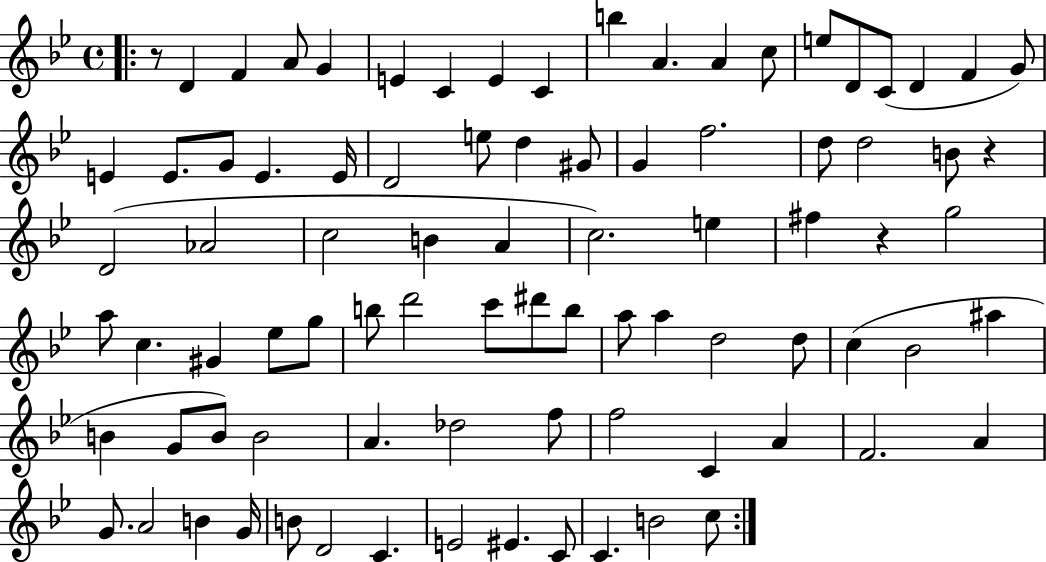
X:1
T:
M:C
L:1/8
K:Bb
|: z D2 F2 A G2 | =E2 C2 =E2 C2 | =b2 A3 A2 c | =e D (C D2 F2 G) |
=E2 =E3/2 G =E3 =E/2 | D4 =e d2 ^G | G2 f6 | d d4 =B z2 |
(D4 _A4 | c4 =B2 A2 | c6) =e2 | ^f2 z2 g4 |
a c3 ^G2 e =g | =b d'4 c' ^d' =b | a a2 d4 d | (c2 B4 ^a2 |
=B2 G =B) =B4 | A3 _d4 f | f4 C2 A2 | F6 A2 |
G3/2 A4 =B2 G/2 | =B D4 C3 | =E4 ^E3 C | C3 =B4 c :|